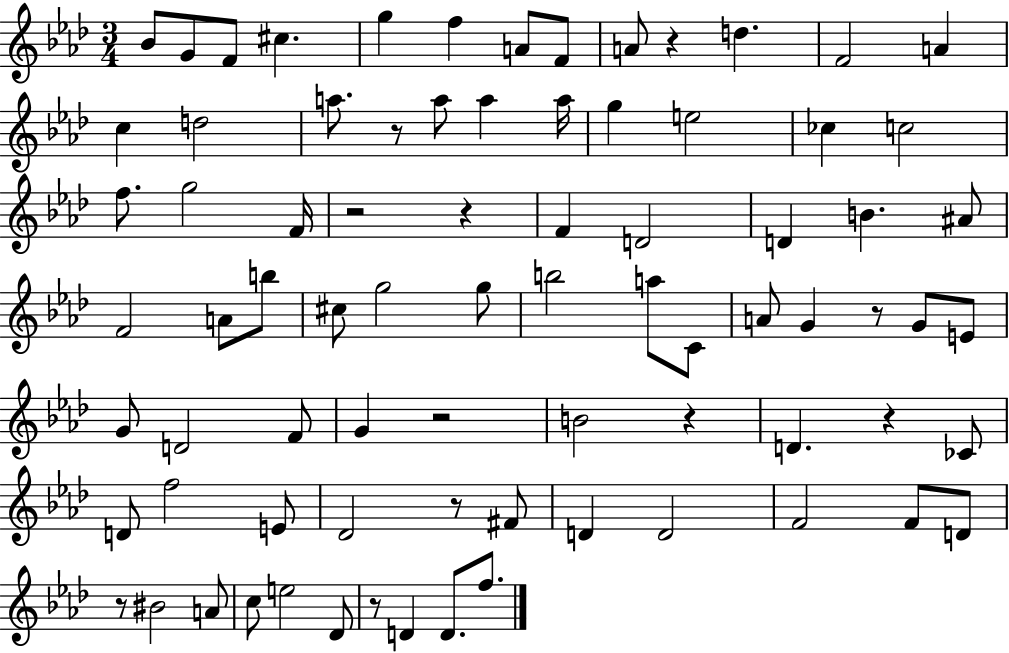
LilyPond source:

{
  \clef treble
  \numericTimeSignature
  \time 3/4
  \key aes \major
  bes'8 g'8 f'8 cis''4. | g''4 f''4 a'8 f'8 | a'8 r4 d''4. | f'2 a'4 | \break c''4 d''2 | a''8. r8 a''8 a''4 a''16 | g''4 e''2 | ces''4 c''2 | \break f''8. g''2 f'16 | r2 r4 | f'4 d'2 | d'4 b'4. ais'8 | \break f'2 a'8 b''8 | cis''8 g''2 g''8 | b''2 a''8 c'8 | a'8 g'4 r8 g'8 e'8 | \break g'8 d'2 f'8 | g'4 r2 | b'2 r4 | d'4. r4 ces'8 | \break d'8 f''2 e'8 | des'2 r8 fis'8 | d'4 d'2 | f'2 f'8 d'8 | \break r8 bis'2 a'8 | c''8 e''2 des'8 | r8 d'4 d'8. f''8. | \bar "|."
}